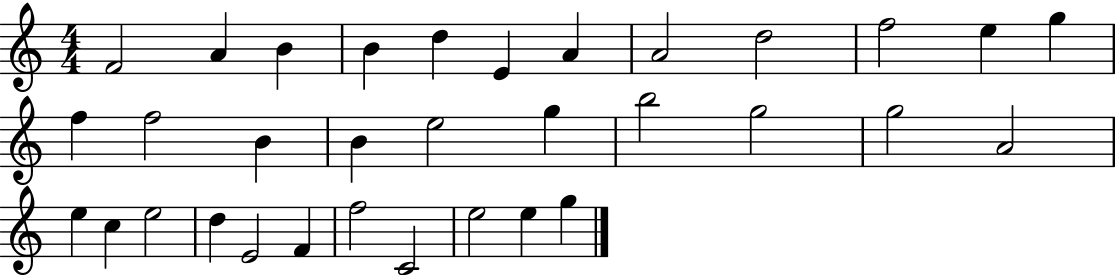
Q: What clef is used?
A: treble